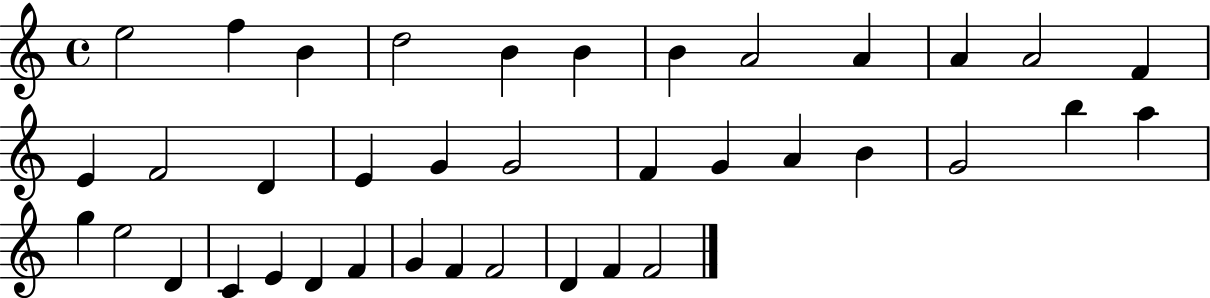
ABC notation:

X:1
T:
M:C
L:1/8
K:C
e4 f2 B2 | d4 B2 B2 | B2 A4 A2 | A2 A4 F2 |
E2 F4 D2 | E2 G2 G4 | F2 G2 A2 B2 | G4 b2 a2 |
g2 e4 D2 | C2 E2 D2 F2 | G2 F2 F4 | D2 F2 F4 |]